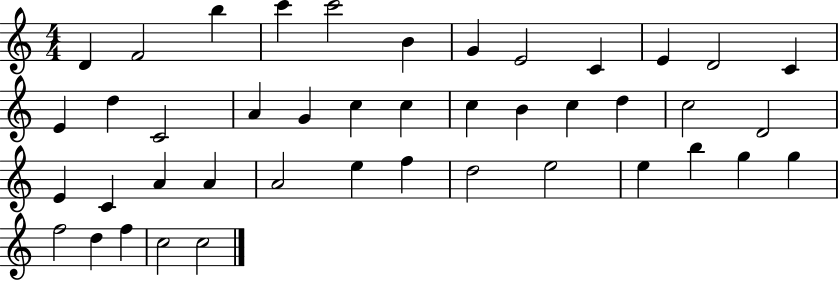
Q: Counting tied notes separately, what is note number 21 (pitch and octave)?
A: B4